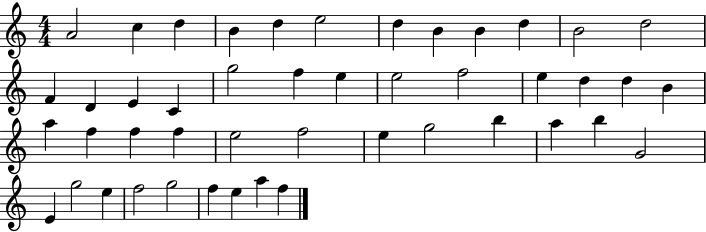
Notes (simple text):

A4/h C5/q D5/q B4/q D5/q E5/h D5/q B4/q B4/q D5/q B4/h D5/h F4/q D4/q E4/q C4/q G5/h F5/q E5/q E5/h F5/h E5/q D5/q D5/q B4/q A5/q F5/q F5/q F5/q E5/h F5/h E5/q G5/h B5/q A5/q B5/q G4/h E4/q G5/h E5/q F5/h G5/h F5/q E5/q A5/q F5/q